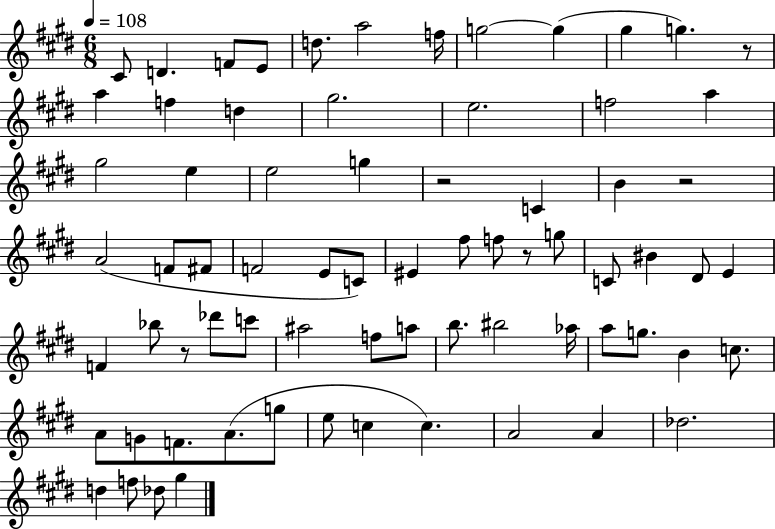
C#4/e D4/q. F4/e E4/e D5/e. A5/h F5/s G5/h G5/q G#5/q G5/q. R/e A5/q F5/q D5/q G#5/h. E5/h. F5/h A5/q G#5/h E5/q E5/h G5/q R/h C4/q B4/q R/h A4/h F4/e F#4/e F4/h E4/e C4/e E#4/q F#5/e F5/e R/e G5/e C4/e B#4/q D#4/e E4/q F4/q Bb5/e R/e Db6/e C6/e A#5/h F5/e A5/e B5/e. B#5/h Ab5/s A5/e G5/e. B4/q C5/e. A4/e G4/e F4/e. A4/e. G5/e E5/e C5/q C5/q. A4/h A4/q Db5/h. D5/q F5/e Db5/e G#5/q